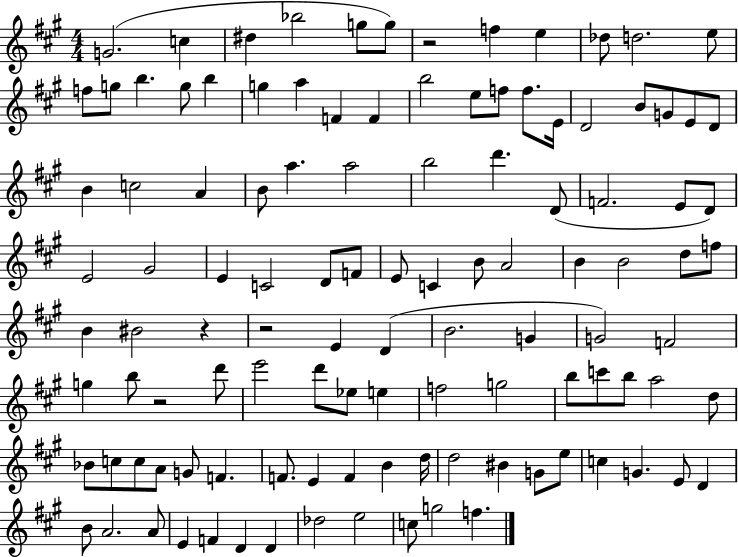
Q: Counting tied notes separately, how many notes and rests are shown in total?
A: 113